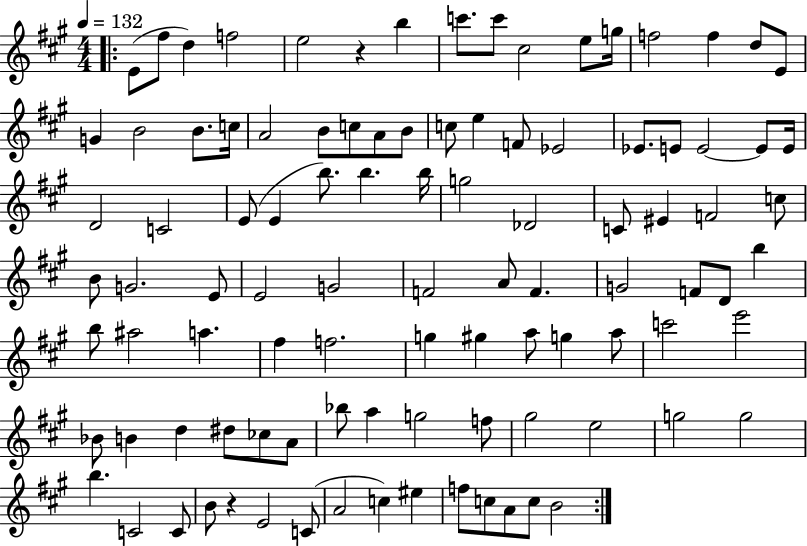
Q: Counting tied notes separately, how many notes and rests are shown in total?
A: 100